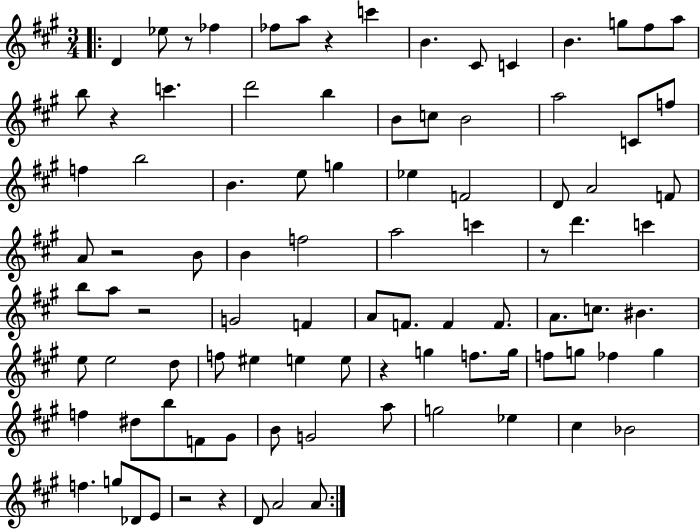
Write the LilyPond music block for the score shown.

{
  \clef treble
  \numericTimeSignature
  \time 3/4
  \key a \major
  \repeat volta 2 { \bar ".|:" d'4 ees''8 r8 fes''4 | fes''8 a''8 r4 c'''4 | b'4. cis'8 c'4 | b'4. g''8 fis''8 a''8 | \break b''8 r4 c'''4. | d'''2 b''4 | b'8 c''8 b'2 | a''2 c'8 f''8 | \break f''4 b''2 | b'4. e''8 g''4 | ees''4 f'2 | d'8 a'2 f'8 | \break a'8 r2 b'8 | b'4 f''2 | a''2 c'''4 | r8 d'''4. c'''4 | \break b''8 a''8 r2 | g'2 f'4 | a'8 f'8. f'4 f'8. | a'8. c''8. bis'4. | \break e''8 e''2 d''8 | f''8 eis''4 e''4 e''8 | r4 g''4 f''8. g''16 | f''8 g''8 fes''4 g''4 | \break f''4 dis''8 b''8 f'8 gis'8 | b'8 g'2 a''8 | g''2 ees''4 | cis''4 bes'2 | \break f''4. g''8 des'8 e'8 | r2 r4 | d'8 a'2 a'8 | }
}